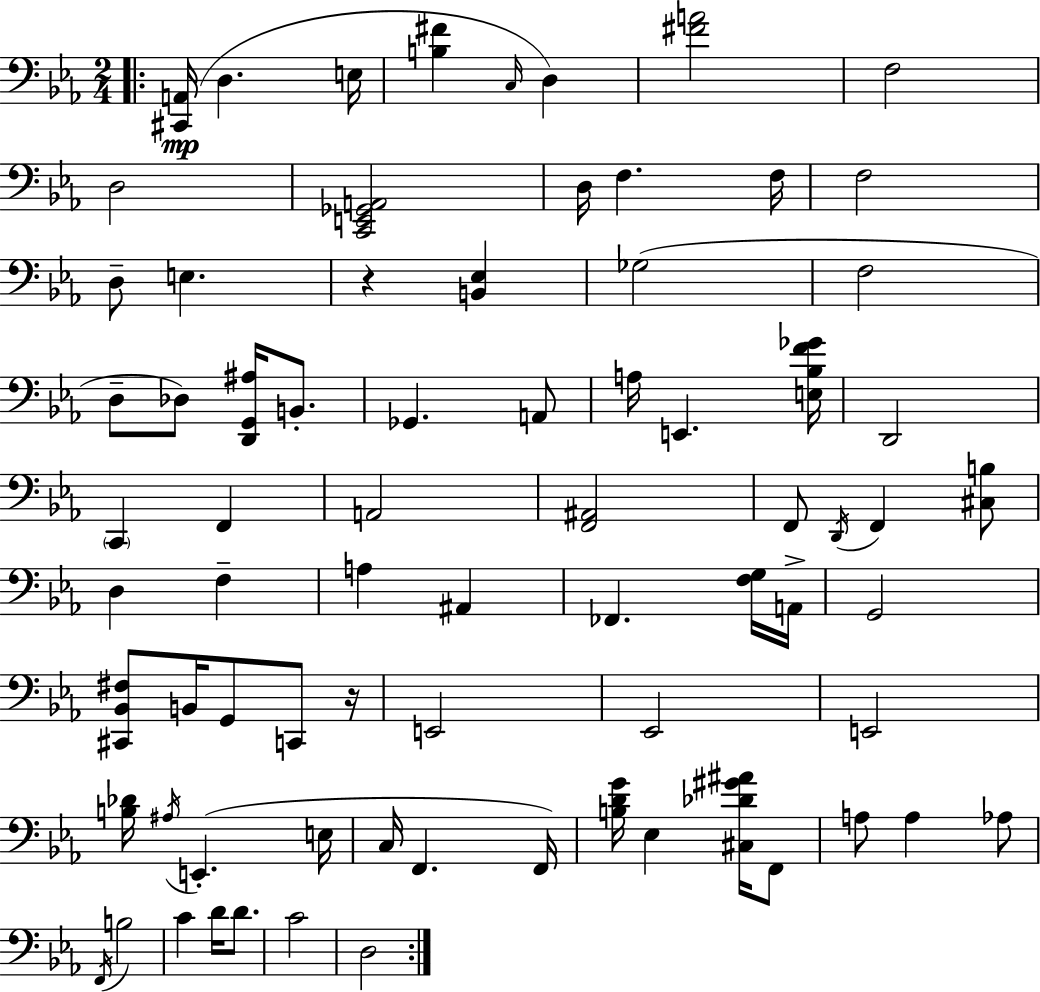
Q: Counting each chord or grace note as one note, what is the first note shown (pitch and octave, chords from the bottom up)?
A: [C#2,A2]